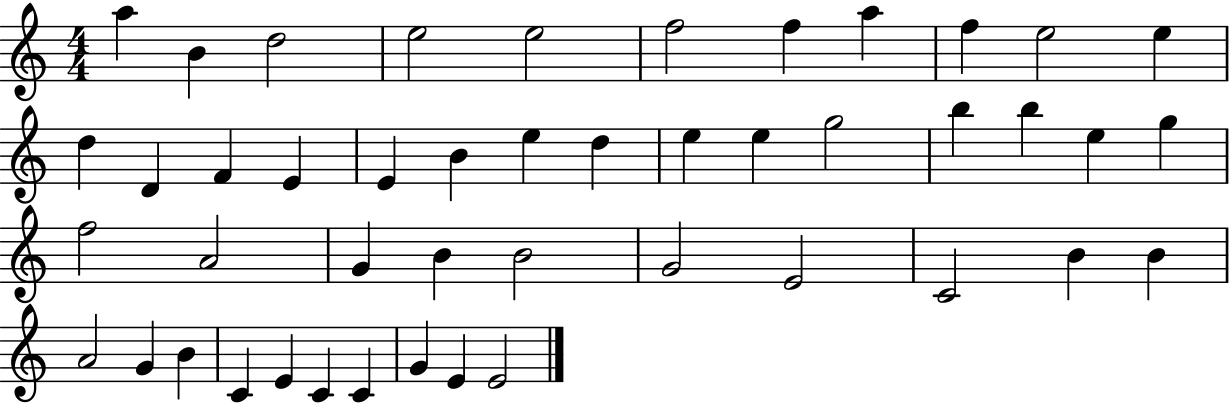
A5/q B4/q D5/h E5/h E5/h F5/h F5/q A5/q F5/q E5/h E5/q D5/q D4/q F4/q E4/q E4/q B4/q E5/q D5/q E5/q E5/q G5/h B5/q B5/q E5/q G5/q F5/h A4/h G4/q B4/q B4/h G4/h E4/h C4/h B4/q B4/q A4/h G4/q B4/q C4/q E4/q C4/q C4/q G4/q E4/q E4/h